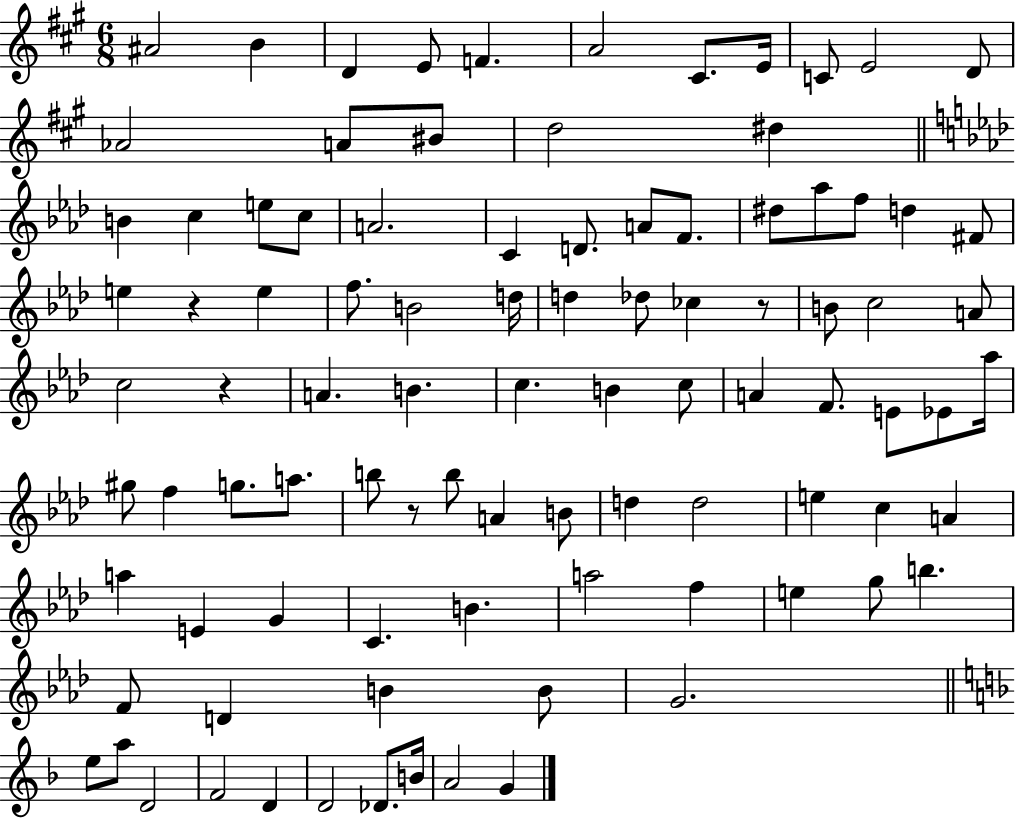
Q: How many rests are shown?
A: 4